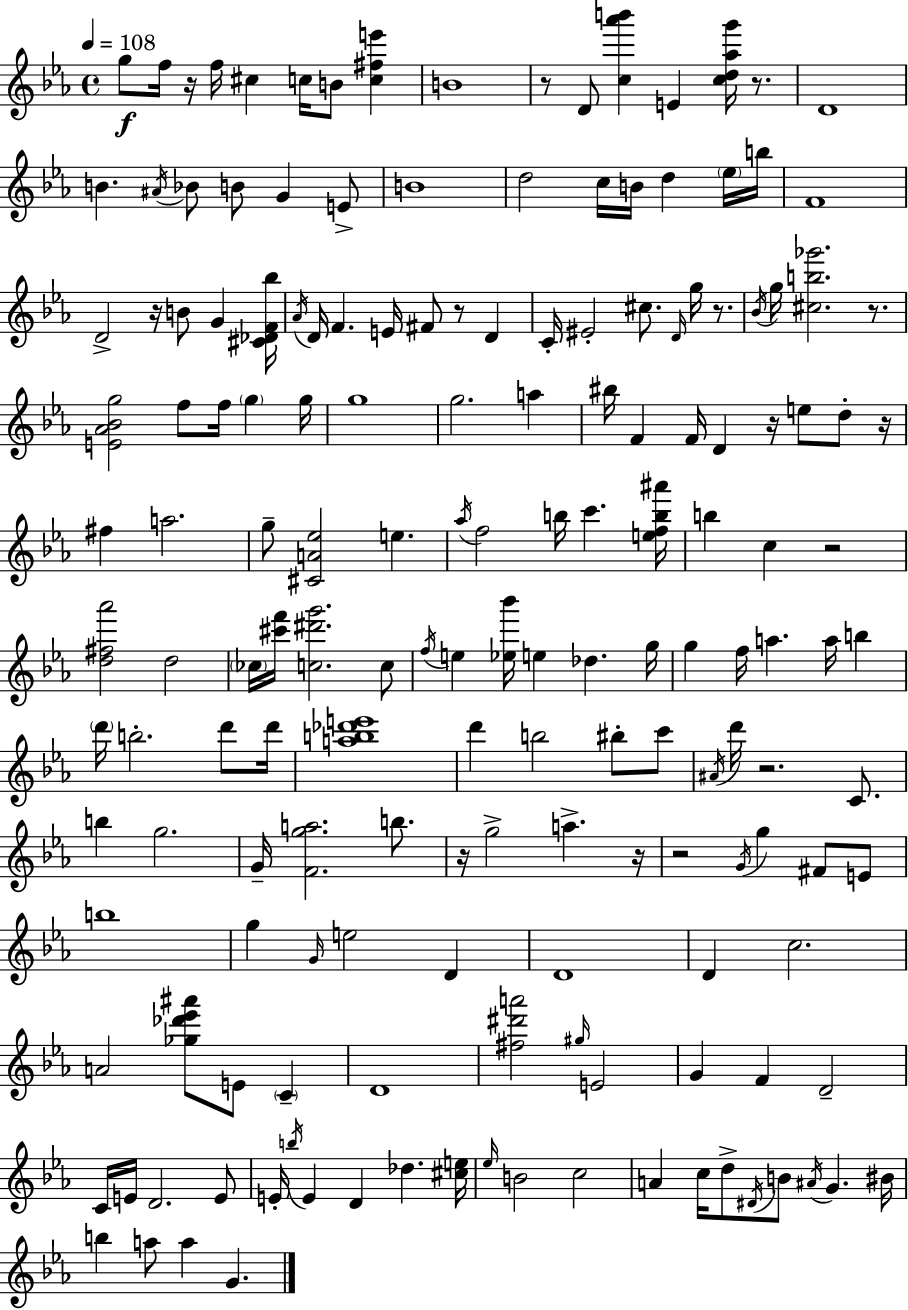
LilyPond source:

{
  \clef treble
  \time 4/4
  \defaultTimeSignature
  \key ees \major
  \tempo 4 = 108
  g''8\f f''16 r16 f''16 cis''4 c''16 b'8 <c'' fis'' e'''>4 | b'1 | r8 d'8 <c'' aes''' b'''>4 e'4 <c'' d'' aes'' g'''>16 r8. | d'1 | \break b'4. \acciaccatura { ais'16 } bes'8 b'8 g'4 e'8-> | b'1 | d''2 c''16 b'16 d''4 \parenthesize ees''16 b''16 | f'1 | \break d'2-> r16 b'8 g'4 <cis' des' f' bes''>16 | \acciaccatura { aes'16 } d'16 f'4. e'16 fis'8 r8 d'4 | c'16-. eis'2-. cis''8. \grace { d'16 } g''16 r8. | \acciaccatura { bes'16 } g''16 <cis'' b'' ges'''>2. r8. | \break <e' aes' bes' g''>2 f''8 f''16 \parenthesize g''4 g''16 | g''1 | g''2. a''4 | bis''16 f'4 f'16 d'4 r16 e''8 d''8-. r16 | \break fis''4 a''2. | g''8-- <cis' a' ees''>2 e''4. | \acciaccatura { aes''16 } f''2 b''16 c'''4. <e'' f'' b'' ais'''>16 | b''4 c''4 r2 | \break <d'' fis'' aes'''>2 d''2 | \parenthesize ces''16 <cis''' f'''>16 <c'' dis''' g'''>2. c''8 | \acciaccatura { f''16 } e''4 <ees'' bes'''>16 e''4 des''4. g''16 | g''4 f''16 a''4. a''16 b''4 | \break \parenthesize d'''16 b''2.-. d'''8 d'''16 | <a'' b'' des''' e'''>1 | d'''4 b''2 bis''8-. c'''8 | \acciaccatura { ais'16 } d'''16 r2. c'8. | \break b''4 g''2. | g'16-- <f' g'' a''>2. b''8. | r16 g''2-> a''4.-> r16 | r2 \acciaccatura { g'16 } g''4 fis'8 e'8 | \break b''1 | g''4 \grace { g'16 } e''2 d'4 | d'1 | d'4 c''2. | \break a'2 <ges'' des''' ees''' ais'''>8 e'8 \parenthesize c'4-- | d'1 | <fis'' dis''' a'''>2 \grace { gis''16 } e'2 | g'4 f'4 d'2-- | \break c'16 e'16 d'2. e'8 | e'16-. \acciaccatura { b''16 } e'4 d'4 des''4. <cis'' e''>16 | \grace { ees''16 } b'2 c''2 | a'4 c''16 d''8-> \acciaccatura { dis'16 } b'8 \acciaccatura { ais'16 } g'4. bis'16 | \break b''4 a''8 a''4 g'4. | \bar "|."
}